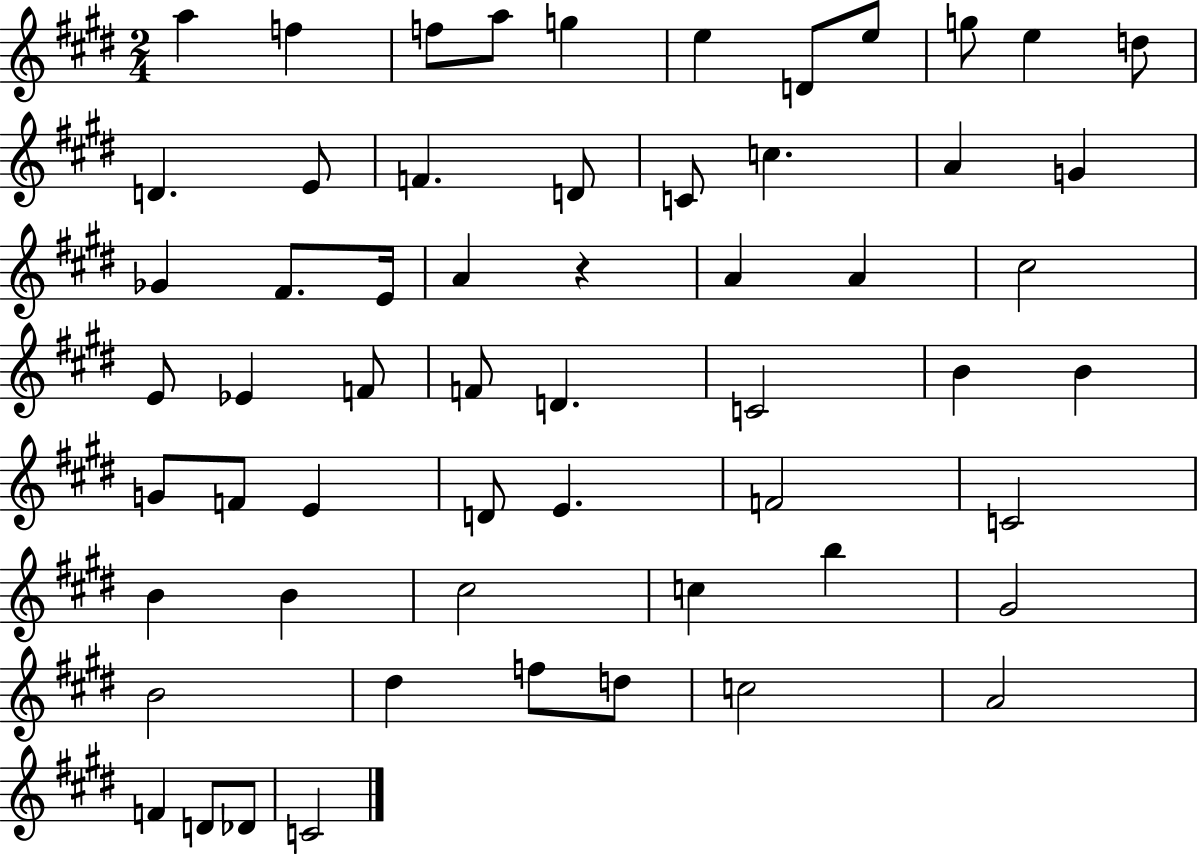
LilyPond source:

{
  \clef treble
  \numericTimeSignature
  \time 2/4
  \key e \major
  a''4 f''4 | f''8 a''8 g''4 | e''4 d'8 e''8 | g''8 e''4 d''8 | \break d'4. e'8 | f'4. d'8 | c'8 c''4. | a'4 g'4 | \break ges'4 fis'8. e'16 | a'4 r4 | a'4 a'4 | cis''2 | \break e'8 ees'4 f'8 | f'8 d'4. | c'2 | b'4 b'4 | \break g'8 f'8 e'4 | d'8 e'4. | f'2 | c'2 | \break b'4 b'4 | cis''2 | c''4 b''4 | gis'2 | \break b'2 | dis''4 f''8 d''8 | c''2 | a'2 | \break f'4 d'8 des'8 | c'2 | \bar "|."
}